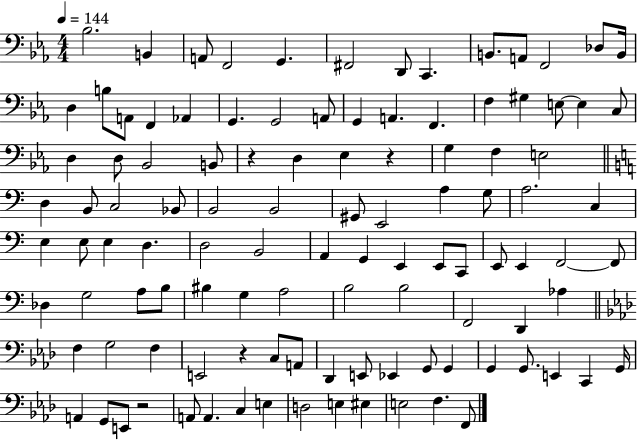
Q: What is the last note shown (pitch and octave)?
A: F2